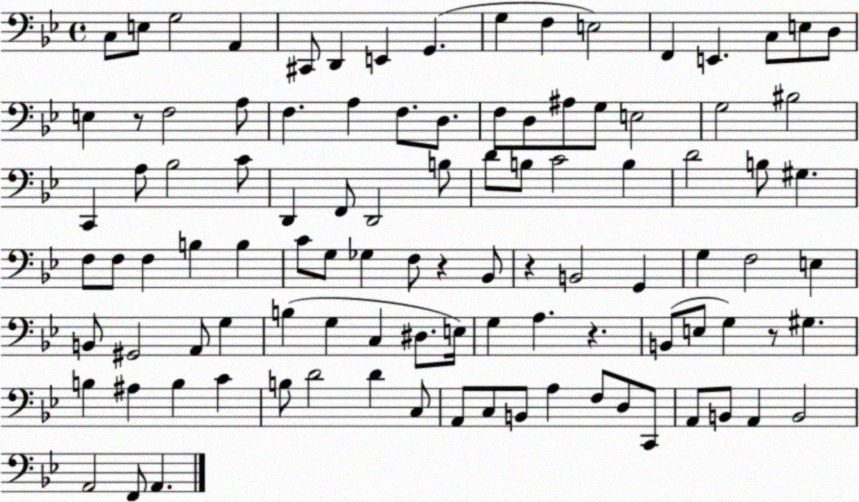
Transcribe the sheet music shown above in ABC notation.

X:1
T:
M:C
L:1/8
K:Bb clef=bass
C, =E, G,4 A,,2 | ^C,, D,,2 =E,,2 (G,,3 | G,2 F,2 =E,4) | F,,2 =E,,3 C, =E, D, |
=E,2 z F,4 A, | F,3 A,2 F,3/2 D,3/2 | F, D, ^A, G, =E,4 | G,4 ^B,4 |
C,,2 A, B,4 C | D,,2 F,, D,,4 =B, | D =B, C4 =B,2 | D4 =B, ^G,3 |
F, F, F,2 =B,2 =B,2 | C G, _G,2 F, z2 B,, | z2 =B,,4 G,,2 | G,2 F,4 =E,2 |
=B,, ^G,,4 A,, =G,2 | (=B,2 G,2 C,2 ^D,3/2 =E,/2) | G,2 A,3 z3 | (=B,, =E, G,2) z ^G,3 |
=B,2 ^A,2 =B,2 C2 | =B, D4 D2 C, | A,, C, =B,, A,2 F, D, C,, | A,, =B,, A,,2 =B,,4 |
A,,4 F,, A,,3 |]